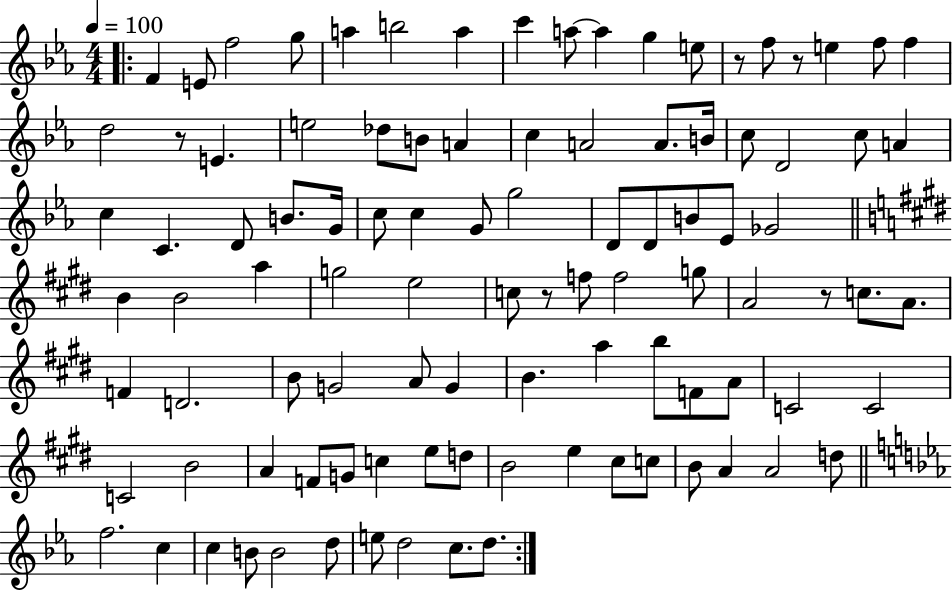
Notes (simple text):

F4/q E4/e F5/h G5/e A5/q B5/h A5/q C6/q A5/e A5/q G5/q E5/e R/e F5/e R/e E5/q F5/e F5/q D5/h R/e E4/q. E5/h Db5/e B4/e A4/q C5/q A4/h A4/e. B4/s C5/e D4/h C5/e A4/q C5/q C4/q. D4/e B4/e. G4/s C5/e C5/q G4/e G5/h D4/e D4/e B4/e Eb4/e Gb4/h B4/q B4/h A5/q G5/h E5/h C5/e R/e F5/e F5/h G5/e A4/h R/e C5/e. A4/e. F4/q D4/h. B4/e G4/h A4/e G4/q B4/q. A5/q B5/e F4/e A4/e C4/h C4/h C4/h B4/h A4/q F4/e G4/e C5/q E5/e D5/e B4/h E5/q C#5/e C5/e B4/e A4/q A4/h D5/e F5/h. C5/q C5/q B4/e B4/h D5/e E5/e D5/h C5/e. D5/e.